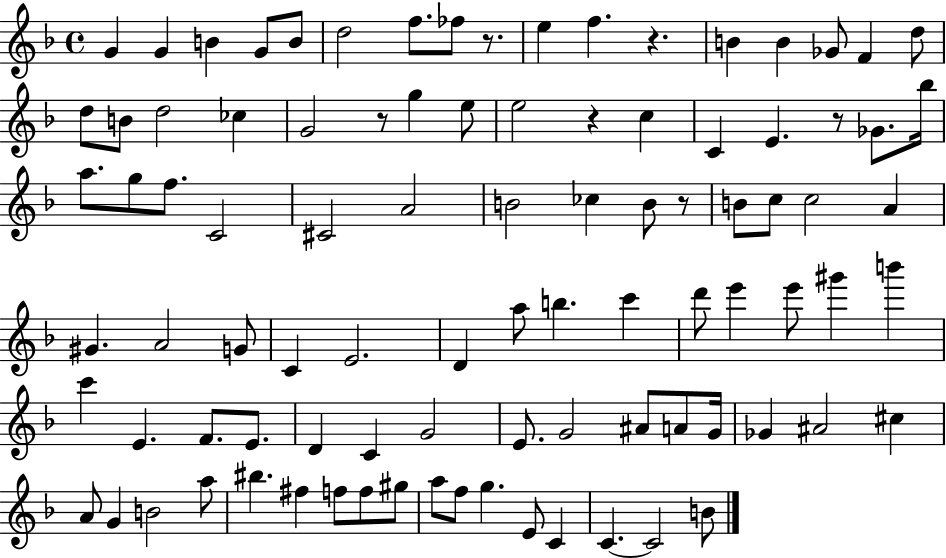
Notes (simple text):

G4/q G4/q B4/q G4/e B4/e D5/h F5/e. Fb5/e R/e. E5/q F5/q. R/q. B4/q B4/q Gb4/e F4/q D5/e D5/e B4/e D5/h Cb5/q G4/h R/e G5/q E5/e E5/h R/q C5/q C4/q E4/q. R/e Gb4/e. Bb5/s A5/e. G5/e F5/e. C4/h C#4/h A4/h B4/h Cb5/q B4/e R/e B4/e C5/e C5/h A4/q G#4/q. A4/h G4/e C4/q E4/h. D4/q A5/e B5/q. C6/q D6/e E6/q E6/e G#6/q B6/q C6/q E4/q. F4/e. E4/e. D4/q C4/q G4/h E4/e. G4/h A#4/e A4/e G4/s Gb4/q A#4/h C#5/q A4/e G4/q B4/h A5/e B#5/q. F#5/q F5/e F5/e G#5/e A5/e F5/e G5/q. E4/e C4/q C4/q. C4/h B4/e